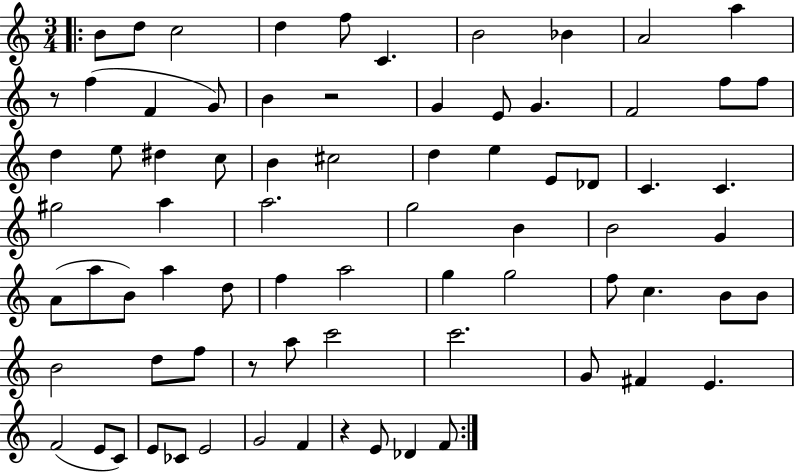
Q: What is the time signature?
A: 3/4